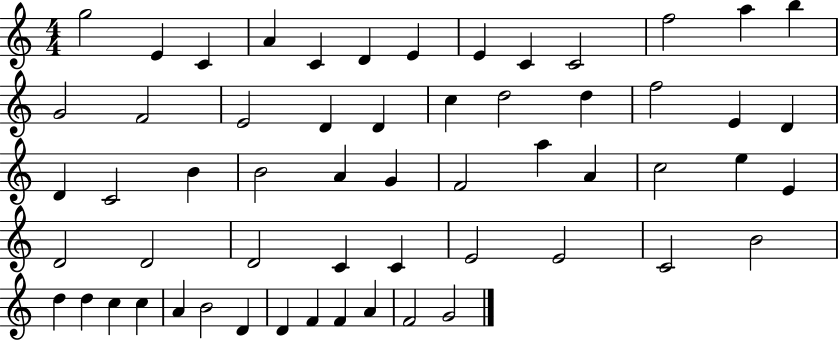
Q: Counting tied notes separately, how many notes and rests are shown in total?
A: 58